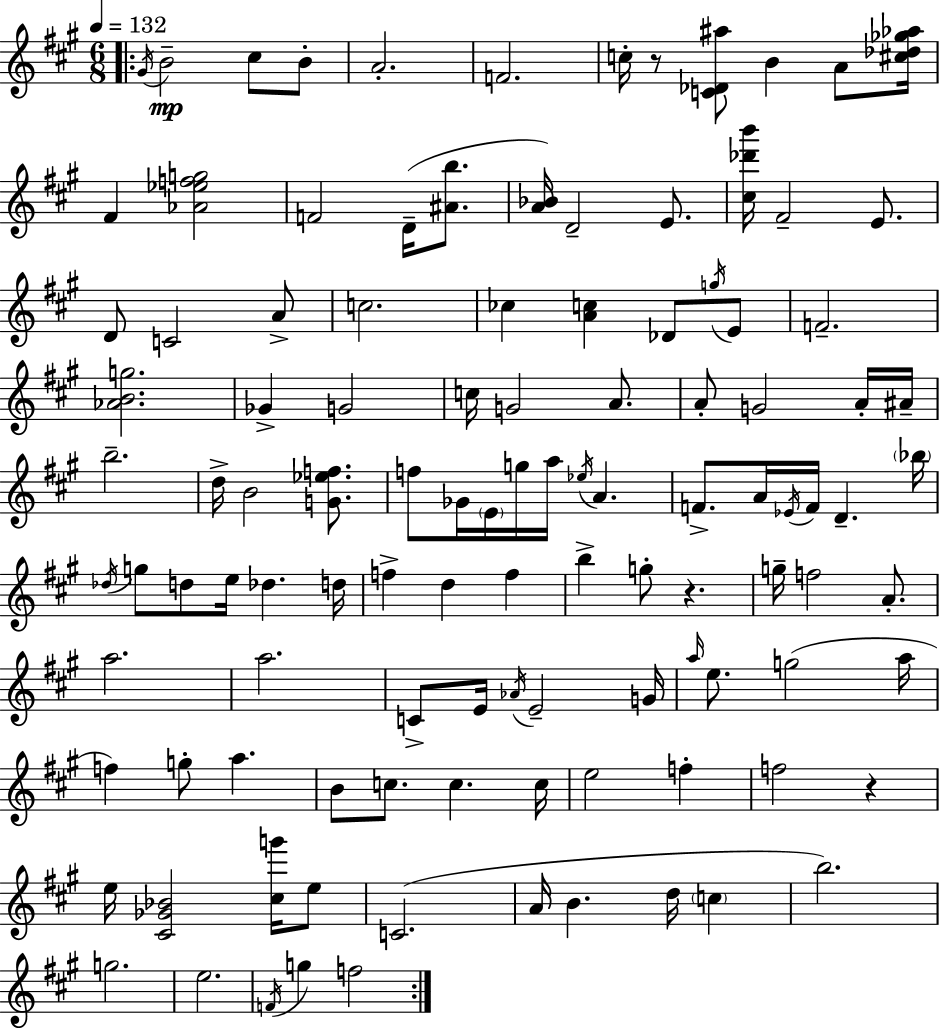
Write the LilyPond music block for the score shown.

{
  \clef treble
  \numericTimeSignature
  \time 6/8
  \key a \major
  \tempo 4 = 132
  \repeat volta 2 { \bar ".|:" \acciaccatura { gis'16 }\mp b'2-- cis''8 b'8-. | a'2.-. | f'2. | c''16-. r8 <c' des' ais''>8 b'4 a'8 <cis'' des'' ges'' aes''>16 | \break fis'4 <aes' ees'' f'' g''>2 | f'2 d'16--( <ais' b''>8. | <a' bes'>16) d'2-- e'8. | <cis'' des''' b'''>16 fis'2-- e'8. | \break d'8 c'2 a'8-> | c''2. | ces''4 <a' c''>4 des'8 \acciaccatura { g''16 } e'8 | f'2.-- | \break <aes' b' g''>2. | ges'4-> g'2 | c''16 g'2 a'8. | a'8-. g'2 a'16-. ais'16-- | \break b''2.-- | d''16-> b'2 <g' ees'' f''>8. | f''8 ges'16 \parenthesize e'16 g''16 a''16 \acciaccatura { ees''16 } a'4. | f'8.-> a'16 \acciaccatura { ees'16 } f'16 d'4.-- \parenthesize bes''16 | \break \acciaccatura { des''16 } g''8 d''8 e''16 des''4. d''16 | f''4-> d''4 f''4 | b''4-> g''8-. r4. | g''16-- f''2 a'8.-. | \break a''2. | a''2. | c'8-> e'16 \acciaccatura { aes'16 } e'2-- g'16 | \grace { a''16 } e''8. g''2( a''16 | \break f''4) g''8-. a''4. | b'8 c''8. c''4. c''16 | e''2 f''4-. | f''2 r4 | \break e''16 <cis' ges' bes'>2 <cis'' g'''>16 e''8 | c'2.( | a'16 b'4. d''16 \parenthesize c''4 | b''2.) | \break g''2. | e''2. | \acciaccatura { f'16 } g''4 f''2 | }
}